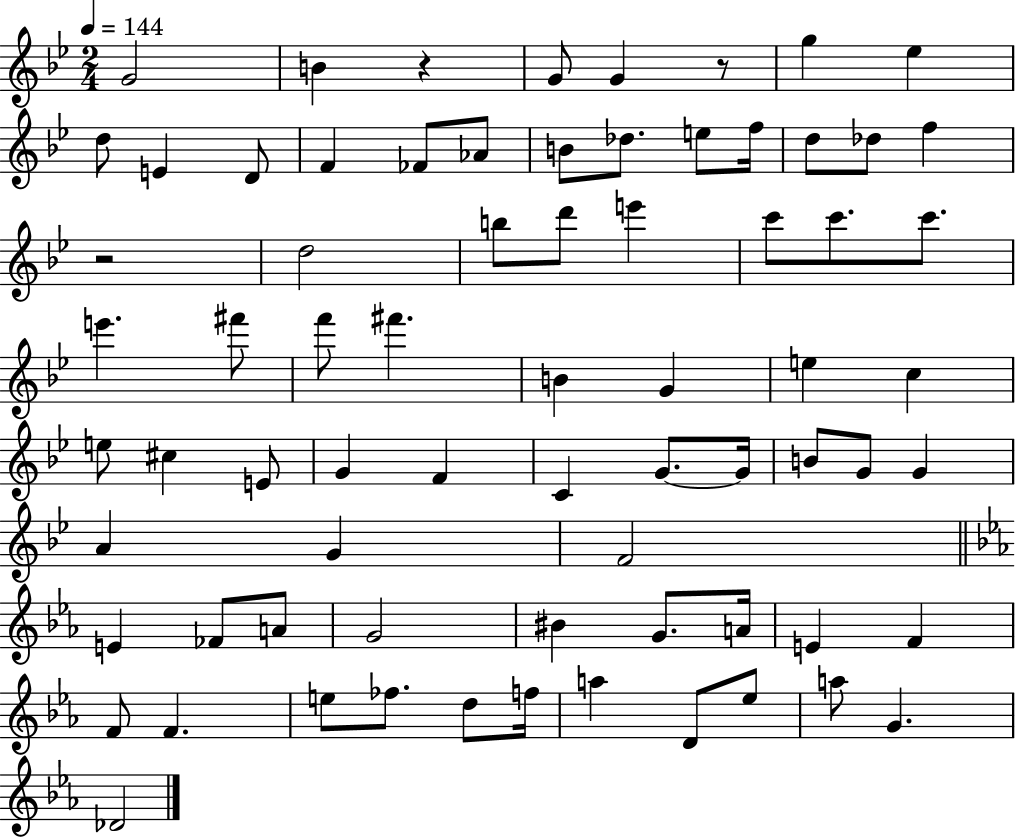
X:1
T:
M:2/4
L:1/8
Q:1/4=144
K:Bb
G4 | =B2 z2 | G G2 z | g2 e2 |
d =E2 D | F2 _F _A | =B _d3/2 =e f/2 | d _d f2 |
z4 | d4 | =b d' =e'2 | c' c'3/2 c'3/2 |
=e'3 ^f' | f' ^f'3 | =B2 G2 | =e2 c2 |
=e ^c2 =E | G2 F2 | C2 G3/2- G/2 | =B G G2 |
A2 G2 | F4 ||
K:Cm
=E2 _F =A | G4 | ^B2 G3/2 =A/2 | =E2 F2 |
F F3 | =e _f3/2 d =f/2 | =a2 D e | =a G3 |
_D4 |]